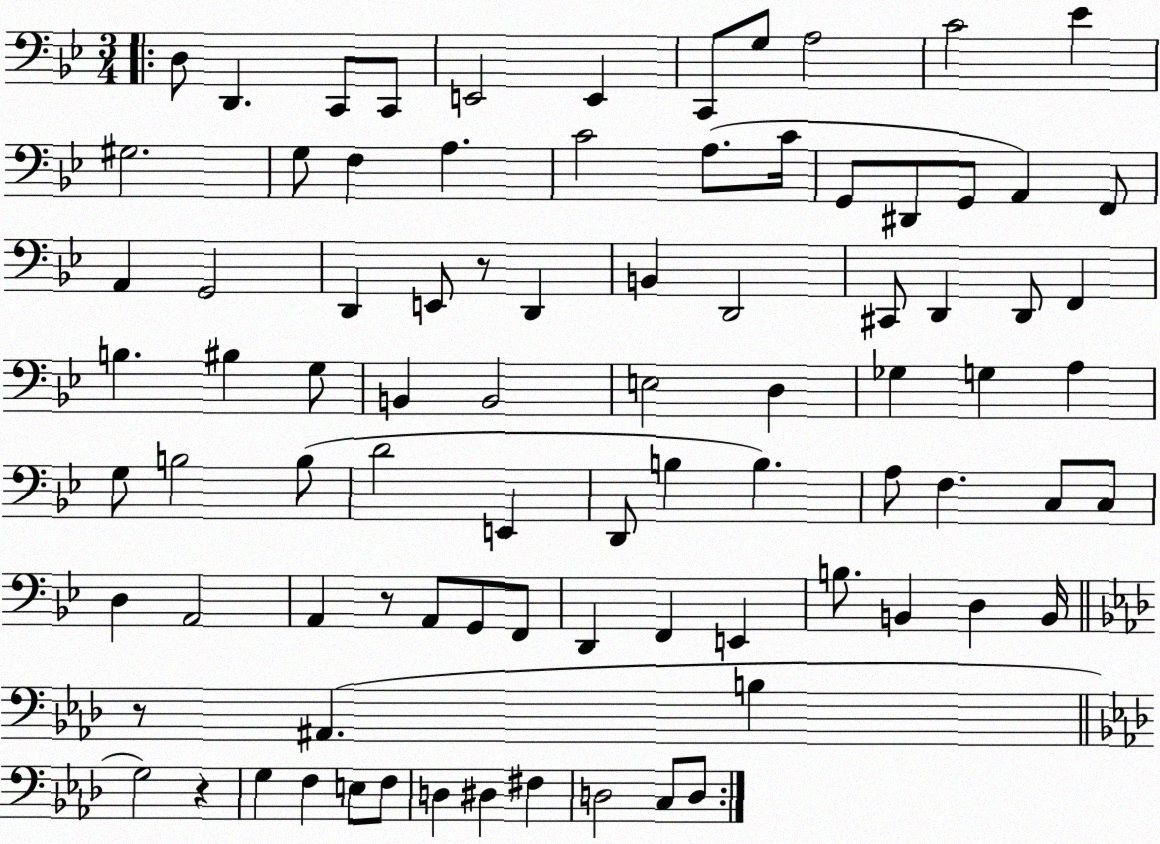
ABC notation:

X:1
T:
M:3/4
L:1/8
K:Bb clef=bass
|: D, D,,3 C,, C,, | =E,,4 =E,,2 | C,, G, A,4 | C4 E2 |
^G,6 | G, F,2 A,3 | C4 (A,3/2 C/2 | G,, ^D,, G,, A,,2) F,, |
A,,2 G,,4 | D,,2 =E,, z D,,2 | =B,,2 D,,4 | ^C,, D,,2 D,, F,,2 |
=B,3 ^B,2 G, | =B,,2 =B,,4 | =E,4 D,2 | _G,2 =G,2 A,2 |
G, =B,4 (=B, | D4 =E,,2 | D,, =B,2 =B,3) | A, F,3 C, C, |
D,2 A,,4 | A,,2 z A,, G,, F,, | D,,2 F,,2 =E,,2 | =B,3/2 =B,,2 D,2 =B,,/2 ||
K:Ab clef=bass
z (^A,,3 =B,2 ||
K:Ab clef=bass
G,4) z2 | G,2 F,2 =E, F, | =D,2 ^D,2 ^F,2 | =D,4 C, =D, :|